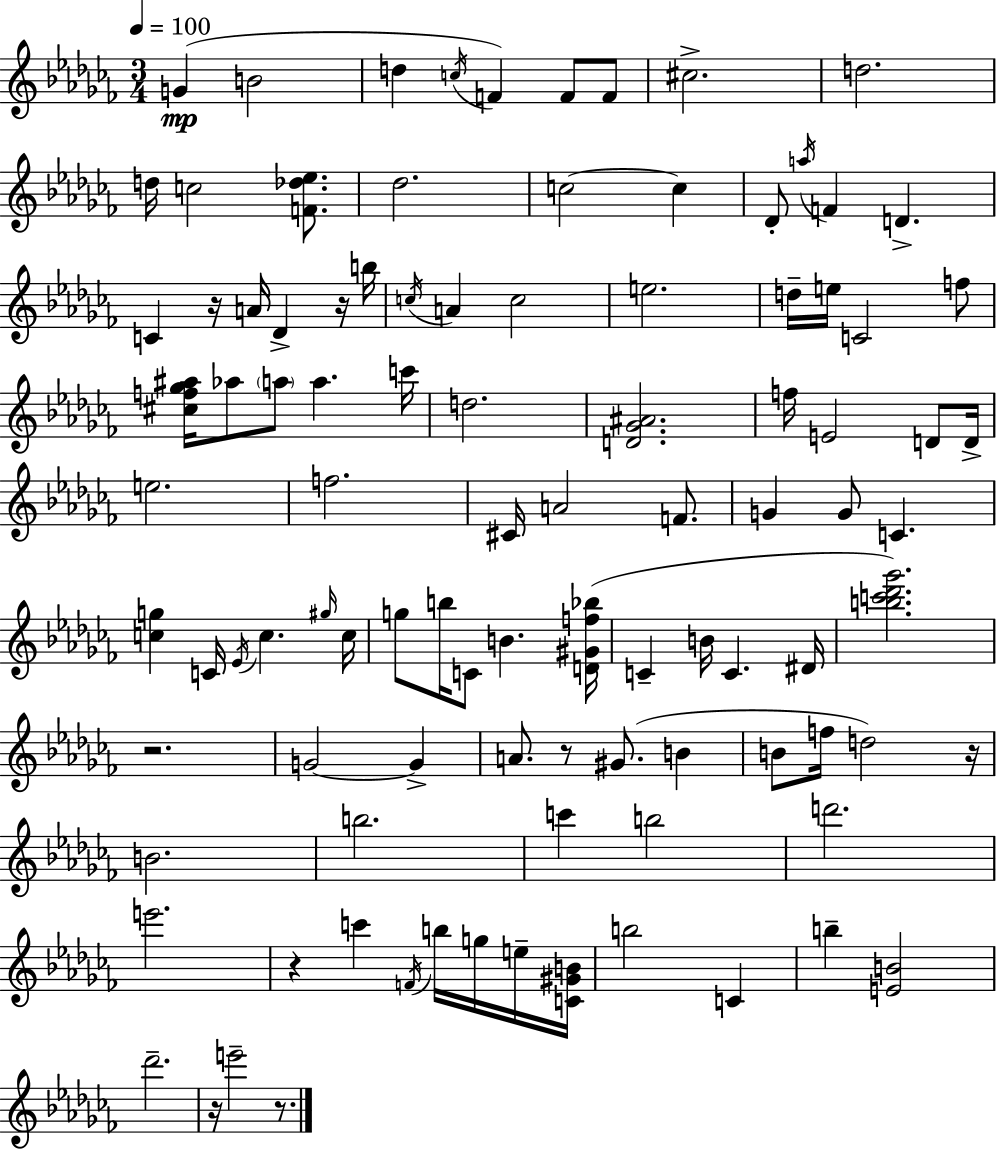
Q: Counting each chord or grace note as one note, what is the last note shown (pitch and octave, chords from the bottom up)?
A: E6